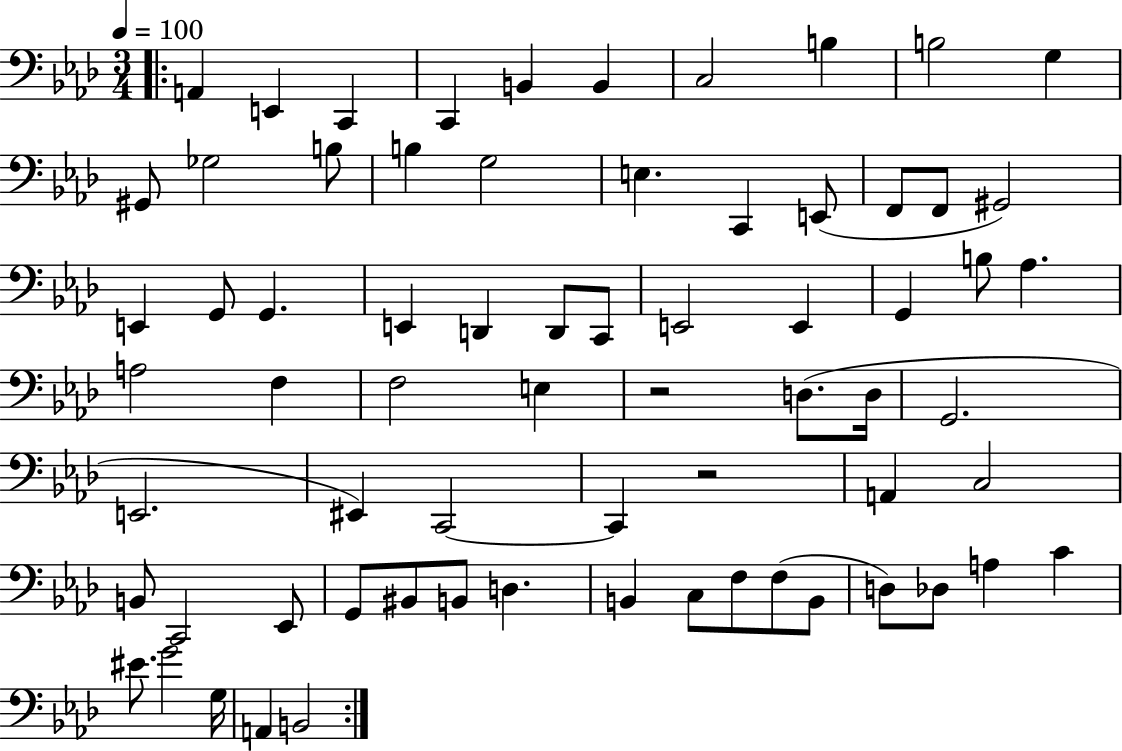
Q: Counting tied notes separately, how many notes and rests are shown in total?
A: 69